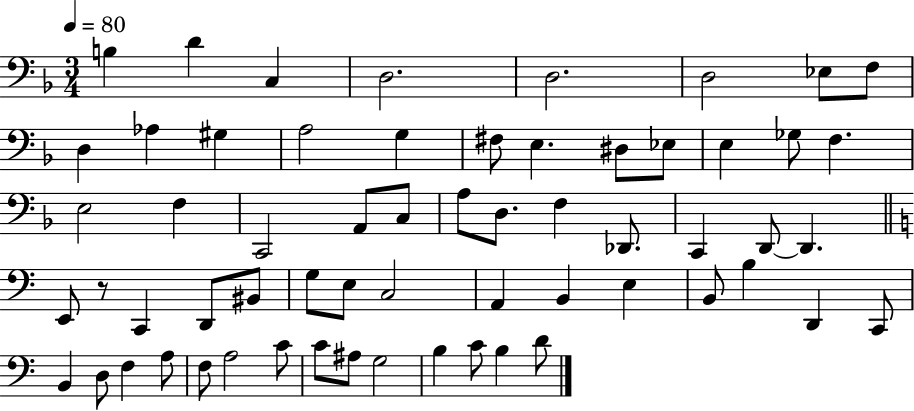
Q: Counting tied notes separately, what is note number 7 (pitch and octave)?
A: Eb3